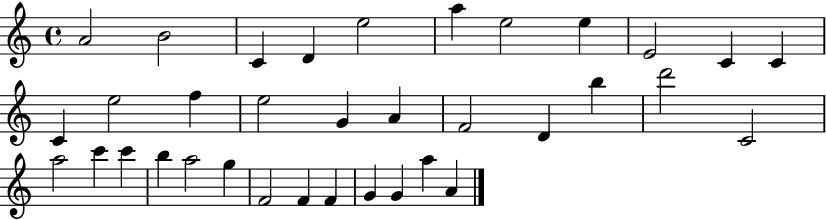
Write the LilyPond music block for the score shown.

{
  \clef treble
  \time 4/4
  \defaultTimeSignature
  \key c \major
  a'2 b'2 | c'4 d'4 e''2 | a''4 e''2 e''4 | e'2 c'4 c'4 | \break c'4 e''2 f''4 | e''2 g'4 a'4 | f'2 d'4 b''4 | d'''2 c'2 | \break a''2 c'''4 c'''4 | b''4 a''2 g''4 | f'2 f'4 f'4 | g'4 g'4 a''4 a'4 | \break \bar "|."
}